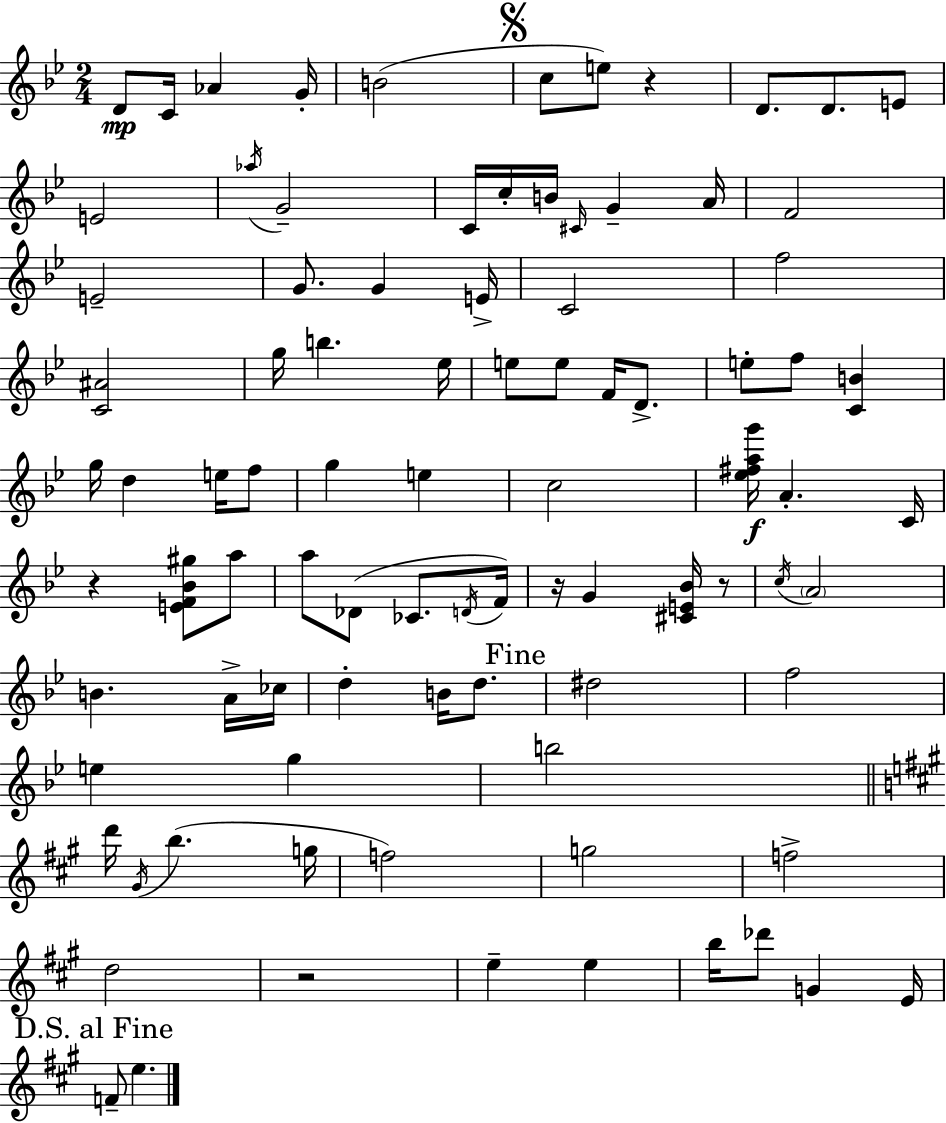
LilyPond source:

{
  \clef treble
  \numericTimeSignature
  \time 2/4
  \key g \minor
  d'8\mp c'16 aes'4 g'16-. | b'2( | \mark \markup { \musicglyph "scripts.segno" } c''8 e''8) r4 | d'8. d'8. e'8 | \break e'2 | \acciaccatura { aes''16 } g'2-- | c'16 c''16-. b'16 \grace { cis'16 } g'4-- a'16 | f'2 | \break e'2-- | g'8. g'4 e'16-> | c'2 | f''2 | \break <c' ais'>2 | g''16 b''4. ees''16 | e''8 e''8 f'16 d'8.-> | e''8-. f''8 <c' b'>4 | \break g''16 d''4 e''16 f''8 | g''4 e''4 | c''2 | <ees'' fis'' a'' g'''>16\f a'4.-. c'16 | \break r4 <e' f' bes' gis''>8 a''8 | a''8 des'8( ces'8. \acciaccatura { d'16 } f'16) | r16 g'4 <cis' e' bes'>16 r8 | \acciaccatura { c''16 } \parenthesize a'2 | \break b'4. a'16-> ces''16 | d''4-. b'16 d''8. | \once \override Score.RehearsalMark.break-visibility = #begin-of-line-invisible \once \override Score.RehearsalMark.self-alignment-X = #RIGHT \mark "Fine" dis''2 | f''2 | \break e''4 g''4 | b''2 | \bar "||" \break \key a \major d'''16 \acciaccatura { gis'16 } b''4.( g''16 | f''2) | g''2 | f''2-> | \break d''2 | r2 | e''4-- e''4 | b''16 des'''8 g'4 e'16 | \break f'8-- e''4. | \once \override Score.RehearsalMark.break-visibility = #begin-of-line-invisible \once \override Score.RehearsalMark.self-alignment-X = #RIGHT \mark "D.S. al Fine" \bar "|."
}